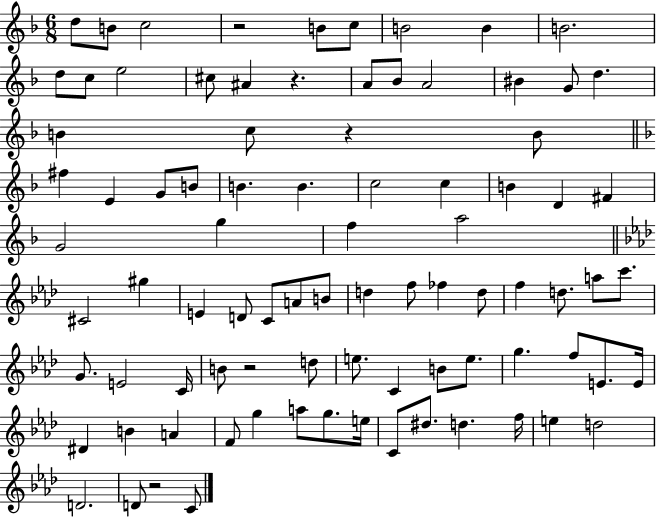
D5/e B4/e C5/h R/h B4/e C5/e B4/h B4/q B4/h. D5/e C5/e E5/h C#5/e A#4/q R/q. A4/e Bb4/e A4/h B#4/q G4/e D5/q. B4/q C5/e R/q B4/e F#5/q E4/q G4/e B4/e B4/q. B4/q. C5/h C5/q B4/q D4/q F#4/q G4/h G5/q F5/q A5/h C#4/h G#5/q E4/q D4/e C4/e A4/e B4/e D5/q F5/e Fb5/q D5/e F5/q D5/e. A5/e C6/e. G4/e. E4/h C4/s B4/e R/h D5/e E5/e. C4/q B4/e E5/e. G5/q. F5/e E4/e. E4/s D#4/q B4/q A4/q F4/e G5/q A5/e G5/e. E5/s C4/e D#5/e. D5/q. F5/s E5/q D5/h D4/h. D4/e R/h C4/e